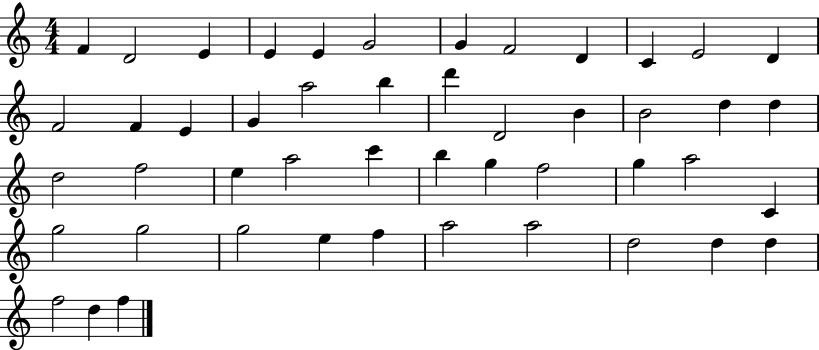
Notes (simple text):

F4/q D4/h E4/q E4/q E4/q G4/h G4/q F4/h D4/q C4/q E4/h D4/q F4/h F4/q E4/q G4/q A5/h B5/q D6/q D4/h B4/q B4/h D5/q D5/q D5/h F5/h E5/q A5/h C6/q B5/q G5/q F5/h G5/q A5/h C4/q G5/h G5/h G5/h E5/q F5/q A5/h A5/h D5/h D5/q D5/q F5/h D5/q F5/q